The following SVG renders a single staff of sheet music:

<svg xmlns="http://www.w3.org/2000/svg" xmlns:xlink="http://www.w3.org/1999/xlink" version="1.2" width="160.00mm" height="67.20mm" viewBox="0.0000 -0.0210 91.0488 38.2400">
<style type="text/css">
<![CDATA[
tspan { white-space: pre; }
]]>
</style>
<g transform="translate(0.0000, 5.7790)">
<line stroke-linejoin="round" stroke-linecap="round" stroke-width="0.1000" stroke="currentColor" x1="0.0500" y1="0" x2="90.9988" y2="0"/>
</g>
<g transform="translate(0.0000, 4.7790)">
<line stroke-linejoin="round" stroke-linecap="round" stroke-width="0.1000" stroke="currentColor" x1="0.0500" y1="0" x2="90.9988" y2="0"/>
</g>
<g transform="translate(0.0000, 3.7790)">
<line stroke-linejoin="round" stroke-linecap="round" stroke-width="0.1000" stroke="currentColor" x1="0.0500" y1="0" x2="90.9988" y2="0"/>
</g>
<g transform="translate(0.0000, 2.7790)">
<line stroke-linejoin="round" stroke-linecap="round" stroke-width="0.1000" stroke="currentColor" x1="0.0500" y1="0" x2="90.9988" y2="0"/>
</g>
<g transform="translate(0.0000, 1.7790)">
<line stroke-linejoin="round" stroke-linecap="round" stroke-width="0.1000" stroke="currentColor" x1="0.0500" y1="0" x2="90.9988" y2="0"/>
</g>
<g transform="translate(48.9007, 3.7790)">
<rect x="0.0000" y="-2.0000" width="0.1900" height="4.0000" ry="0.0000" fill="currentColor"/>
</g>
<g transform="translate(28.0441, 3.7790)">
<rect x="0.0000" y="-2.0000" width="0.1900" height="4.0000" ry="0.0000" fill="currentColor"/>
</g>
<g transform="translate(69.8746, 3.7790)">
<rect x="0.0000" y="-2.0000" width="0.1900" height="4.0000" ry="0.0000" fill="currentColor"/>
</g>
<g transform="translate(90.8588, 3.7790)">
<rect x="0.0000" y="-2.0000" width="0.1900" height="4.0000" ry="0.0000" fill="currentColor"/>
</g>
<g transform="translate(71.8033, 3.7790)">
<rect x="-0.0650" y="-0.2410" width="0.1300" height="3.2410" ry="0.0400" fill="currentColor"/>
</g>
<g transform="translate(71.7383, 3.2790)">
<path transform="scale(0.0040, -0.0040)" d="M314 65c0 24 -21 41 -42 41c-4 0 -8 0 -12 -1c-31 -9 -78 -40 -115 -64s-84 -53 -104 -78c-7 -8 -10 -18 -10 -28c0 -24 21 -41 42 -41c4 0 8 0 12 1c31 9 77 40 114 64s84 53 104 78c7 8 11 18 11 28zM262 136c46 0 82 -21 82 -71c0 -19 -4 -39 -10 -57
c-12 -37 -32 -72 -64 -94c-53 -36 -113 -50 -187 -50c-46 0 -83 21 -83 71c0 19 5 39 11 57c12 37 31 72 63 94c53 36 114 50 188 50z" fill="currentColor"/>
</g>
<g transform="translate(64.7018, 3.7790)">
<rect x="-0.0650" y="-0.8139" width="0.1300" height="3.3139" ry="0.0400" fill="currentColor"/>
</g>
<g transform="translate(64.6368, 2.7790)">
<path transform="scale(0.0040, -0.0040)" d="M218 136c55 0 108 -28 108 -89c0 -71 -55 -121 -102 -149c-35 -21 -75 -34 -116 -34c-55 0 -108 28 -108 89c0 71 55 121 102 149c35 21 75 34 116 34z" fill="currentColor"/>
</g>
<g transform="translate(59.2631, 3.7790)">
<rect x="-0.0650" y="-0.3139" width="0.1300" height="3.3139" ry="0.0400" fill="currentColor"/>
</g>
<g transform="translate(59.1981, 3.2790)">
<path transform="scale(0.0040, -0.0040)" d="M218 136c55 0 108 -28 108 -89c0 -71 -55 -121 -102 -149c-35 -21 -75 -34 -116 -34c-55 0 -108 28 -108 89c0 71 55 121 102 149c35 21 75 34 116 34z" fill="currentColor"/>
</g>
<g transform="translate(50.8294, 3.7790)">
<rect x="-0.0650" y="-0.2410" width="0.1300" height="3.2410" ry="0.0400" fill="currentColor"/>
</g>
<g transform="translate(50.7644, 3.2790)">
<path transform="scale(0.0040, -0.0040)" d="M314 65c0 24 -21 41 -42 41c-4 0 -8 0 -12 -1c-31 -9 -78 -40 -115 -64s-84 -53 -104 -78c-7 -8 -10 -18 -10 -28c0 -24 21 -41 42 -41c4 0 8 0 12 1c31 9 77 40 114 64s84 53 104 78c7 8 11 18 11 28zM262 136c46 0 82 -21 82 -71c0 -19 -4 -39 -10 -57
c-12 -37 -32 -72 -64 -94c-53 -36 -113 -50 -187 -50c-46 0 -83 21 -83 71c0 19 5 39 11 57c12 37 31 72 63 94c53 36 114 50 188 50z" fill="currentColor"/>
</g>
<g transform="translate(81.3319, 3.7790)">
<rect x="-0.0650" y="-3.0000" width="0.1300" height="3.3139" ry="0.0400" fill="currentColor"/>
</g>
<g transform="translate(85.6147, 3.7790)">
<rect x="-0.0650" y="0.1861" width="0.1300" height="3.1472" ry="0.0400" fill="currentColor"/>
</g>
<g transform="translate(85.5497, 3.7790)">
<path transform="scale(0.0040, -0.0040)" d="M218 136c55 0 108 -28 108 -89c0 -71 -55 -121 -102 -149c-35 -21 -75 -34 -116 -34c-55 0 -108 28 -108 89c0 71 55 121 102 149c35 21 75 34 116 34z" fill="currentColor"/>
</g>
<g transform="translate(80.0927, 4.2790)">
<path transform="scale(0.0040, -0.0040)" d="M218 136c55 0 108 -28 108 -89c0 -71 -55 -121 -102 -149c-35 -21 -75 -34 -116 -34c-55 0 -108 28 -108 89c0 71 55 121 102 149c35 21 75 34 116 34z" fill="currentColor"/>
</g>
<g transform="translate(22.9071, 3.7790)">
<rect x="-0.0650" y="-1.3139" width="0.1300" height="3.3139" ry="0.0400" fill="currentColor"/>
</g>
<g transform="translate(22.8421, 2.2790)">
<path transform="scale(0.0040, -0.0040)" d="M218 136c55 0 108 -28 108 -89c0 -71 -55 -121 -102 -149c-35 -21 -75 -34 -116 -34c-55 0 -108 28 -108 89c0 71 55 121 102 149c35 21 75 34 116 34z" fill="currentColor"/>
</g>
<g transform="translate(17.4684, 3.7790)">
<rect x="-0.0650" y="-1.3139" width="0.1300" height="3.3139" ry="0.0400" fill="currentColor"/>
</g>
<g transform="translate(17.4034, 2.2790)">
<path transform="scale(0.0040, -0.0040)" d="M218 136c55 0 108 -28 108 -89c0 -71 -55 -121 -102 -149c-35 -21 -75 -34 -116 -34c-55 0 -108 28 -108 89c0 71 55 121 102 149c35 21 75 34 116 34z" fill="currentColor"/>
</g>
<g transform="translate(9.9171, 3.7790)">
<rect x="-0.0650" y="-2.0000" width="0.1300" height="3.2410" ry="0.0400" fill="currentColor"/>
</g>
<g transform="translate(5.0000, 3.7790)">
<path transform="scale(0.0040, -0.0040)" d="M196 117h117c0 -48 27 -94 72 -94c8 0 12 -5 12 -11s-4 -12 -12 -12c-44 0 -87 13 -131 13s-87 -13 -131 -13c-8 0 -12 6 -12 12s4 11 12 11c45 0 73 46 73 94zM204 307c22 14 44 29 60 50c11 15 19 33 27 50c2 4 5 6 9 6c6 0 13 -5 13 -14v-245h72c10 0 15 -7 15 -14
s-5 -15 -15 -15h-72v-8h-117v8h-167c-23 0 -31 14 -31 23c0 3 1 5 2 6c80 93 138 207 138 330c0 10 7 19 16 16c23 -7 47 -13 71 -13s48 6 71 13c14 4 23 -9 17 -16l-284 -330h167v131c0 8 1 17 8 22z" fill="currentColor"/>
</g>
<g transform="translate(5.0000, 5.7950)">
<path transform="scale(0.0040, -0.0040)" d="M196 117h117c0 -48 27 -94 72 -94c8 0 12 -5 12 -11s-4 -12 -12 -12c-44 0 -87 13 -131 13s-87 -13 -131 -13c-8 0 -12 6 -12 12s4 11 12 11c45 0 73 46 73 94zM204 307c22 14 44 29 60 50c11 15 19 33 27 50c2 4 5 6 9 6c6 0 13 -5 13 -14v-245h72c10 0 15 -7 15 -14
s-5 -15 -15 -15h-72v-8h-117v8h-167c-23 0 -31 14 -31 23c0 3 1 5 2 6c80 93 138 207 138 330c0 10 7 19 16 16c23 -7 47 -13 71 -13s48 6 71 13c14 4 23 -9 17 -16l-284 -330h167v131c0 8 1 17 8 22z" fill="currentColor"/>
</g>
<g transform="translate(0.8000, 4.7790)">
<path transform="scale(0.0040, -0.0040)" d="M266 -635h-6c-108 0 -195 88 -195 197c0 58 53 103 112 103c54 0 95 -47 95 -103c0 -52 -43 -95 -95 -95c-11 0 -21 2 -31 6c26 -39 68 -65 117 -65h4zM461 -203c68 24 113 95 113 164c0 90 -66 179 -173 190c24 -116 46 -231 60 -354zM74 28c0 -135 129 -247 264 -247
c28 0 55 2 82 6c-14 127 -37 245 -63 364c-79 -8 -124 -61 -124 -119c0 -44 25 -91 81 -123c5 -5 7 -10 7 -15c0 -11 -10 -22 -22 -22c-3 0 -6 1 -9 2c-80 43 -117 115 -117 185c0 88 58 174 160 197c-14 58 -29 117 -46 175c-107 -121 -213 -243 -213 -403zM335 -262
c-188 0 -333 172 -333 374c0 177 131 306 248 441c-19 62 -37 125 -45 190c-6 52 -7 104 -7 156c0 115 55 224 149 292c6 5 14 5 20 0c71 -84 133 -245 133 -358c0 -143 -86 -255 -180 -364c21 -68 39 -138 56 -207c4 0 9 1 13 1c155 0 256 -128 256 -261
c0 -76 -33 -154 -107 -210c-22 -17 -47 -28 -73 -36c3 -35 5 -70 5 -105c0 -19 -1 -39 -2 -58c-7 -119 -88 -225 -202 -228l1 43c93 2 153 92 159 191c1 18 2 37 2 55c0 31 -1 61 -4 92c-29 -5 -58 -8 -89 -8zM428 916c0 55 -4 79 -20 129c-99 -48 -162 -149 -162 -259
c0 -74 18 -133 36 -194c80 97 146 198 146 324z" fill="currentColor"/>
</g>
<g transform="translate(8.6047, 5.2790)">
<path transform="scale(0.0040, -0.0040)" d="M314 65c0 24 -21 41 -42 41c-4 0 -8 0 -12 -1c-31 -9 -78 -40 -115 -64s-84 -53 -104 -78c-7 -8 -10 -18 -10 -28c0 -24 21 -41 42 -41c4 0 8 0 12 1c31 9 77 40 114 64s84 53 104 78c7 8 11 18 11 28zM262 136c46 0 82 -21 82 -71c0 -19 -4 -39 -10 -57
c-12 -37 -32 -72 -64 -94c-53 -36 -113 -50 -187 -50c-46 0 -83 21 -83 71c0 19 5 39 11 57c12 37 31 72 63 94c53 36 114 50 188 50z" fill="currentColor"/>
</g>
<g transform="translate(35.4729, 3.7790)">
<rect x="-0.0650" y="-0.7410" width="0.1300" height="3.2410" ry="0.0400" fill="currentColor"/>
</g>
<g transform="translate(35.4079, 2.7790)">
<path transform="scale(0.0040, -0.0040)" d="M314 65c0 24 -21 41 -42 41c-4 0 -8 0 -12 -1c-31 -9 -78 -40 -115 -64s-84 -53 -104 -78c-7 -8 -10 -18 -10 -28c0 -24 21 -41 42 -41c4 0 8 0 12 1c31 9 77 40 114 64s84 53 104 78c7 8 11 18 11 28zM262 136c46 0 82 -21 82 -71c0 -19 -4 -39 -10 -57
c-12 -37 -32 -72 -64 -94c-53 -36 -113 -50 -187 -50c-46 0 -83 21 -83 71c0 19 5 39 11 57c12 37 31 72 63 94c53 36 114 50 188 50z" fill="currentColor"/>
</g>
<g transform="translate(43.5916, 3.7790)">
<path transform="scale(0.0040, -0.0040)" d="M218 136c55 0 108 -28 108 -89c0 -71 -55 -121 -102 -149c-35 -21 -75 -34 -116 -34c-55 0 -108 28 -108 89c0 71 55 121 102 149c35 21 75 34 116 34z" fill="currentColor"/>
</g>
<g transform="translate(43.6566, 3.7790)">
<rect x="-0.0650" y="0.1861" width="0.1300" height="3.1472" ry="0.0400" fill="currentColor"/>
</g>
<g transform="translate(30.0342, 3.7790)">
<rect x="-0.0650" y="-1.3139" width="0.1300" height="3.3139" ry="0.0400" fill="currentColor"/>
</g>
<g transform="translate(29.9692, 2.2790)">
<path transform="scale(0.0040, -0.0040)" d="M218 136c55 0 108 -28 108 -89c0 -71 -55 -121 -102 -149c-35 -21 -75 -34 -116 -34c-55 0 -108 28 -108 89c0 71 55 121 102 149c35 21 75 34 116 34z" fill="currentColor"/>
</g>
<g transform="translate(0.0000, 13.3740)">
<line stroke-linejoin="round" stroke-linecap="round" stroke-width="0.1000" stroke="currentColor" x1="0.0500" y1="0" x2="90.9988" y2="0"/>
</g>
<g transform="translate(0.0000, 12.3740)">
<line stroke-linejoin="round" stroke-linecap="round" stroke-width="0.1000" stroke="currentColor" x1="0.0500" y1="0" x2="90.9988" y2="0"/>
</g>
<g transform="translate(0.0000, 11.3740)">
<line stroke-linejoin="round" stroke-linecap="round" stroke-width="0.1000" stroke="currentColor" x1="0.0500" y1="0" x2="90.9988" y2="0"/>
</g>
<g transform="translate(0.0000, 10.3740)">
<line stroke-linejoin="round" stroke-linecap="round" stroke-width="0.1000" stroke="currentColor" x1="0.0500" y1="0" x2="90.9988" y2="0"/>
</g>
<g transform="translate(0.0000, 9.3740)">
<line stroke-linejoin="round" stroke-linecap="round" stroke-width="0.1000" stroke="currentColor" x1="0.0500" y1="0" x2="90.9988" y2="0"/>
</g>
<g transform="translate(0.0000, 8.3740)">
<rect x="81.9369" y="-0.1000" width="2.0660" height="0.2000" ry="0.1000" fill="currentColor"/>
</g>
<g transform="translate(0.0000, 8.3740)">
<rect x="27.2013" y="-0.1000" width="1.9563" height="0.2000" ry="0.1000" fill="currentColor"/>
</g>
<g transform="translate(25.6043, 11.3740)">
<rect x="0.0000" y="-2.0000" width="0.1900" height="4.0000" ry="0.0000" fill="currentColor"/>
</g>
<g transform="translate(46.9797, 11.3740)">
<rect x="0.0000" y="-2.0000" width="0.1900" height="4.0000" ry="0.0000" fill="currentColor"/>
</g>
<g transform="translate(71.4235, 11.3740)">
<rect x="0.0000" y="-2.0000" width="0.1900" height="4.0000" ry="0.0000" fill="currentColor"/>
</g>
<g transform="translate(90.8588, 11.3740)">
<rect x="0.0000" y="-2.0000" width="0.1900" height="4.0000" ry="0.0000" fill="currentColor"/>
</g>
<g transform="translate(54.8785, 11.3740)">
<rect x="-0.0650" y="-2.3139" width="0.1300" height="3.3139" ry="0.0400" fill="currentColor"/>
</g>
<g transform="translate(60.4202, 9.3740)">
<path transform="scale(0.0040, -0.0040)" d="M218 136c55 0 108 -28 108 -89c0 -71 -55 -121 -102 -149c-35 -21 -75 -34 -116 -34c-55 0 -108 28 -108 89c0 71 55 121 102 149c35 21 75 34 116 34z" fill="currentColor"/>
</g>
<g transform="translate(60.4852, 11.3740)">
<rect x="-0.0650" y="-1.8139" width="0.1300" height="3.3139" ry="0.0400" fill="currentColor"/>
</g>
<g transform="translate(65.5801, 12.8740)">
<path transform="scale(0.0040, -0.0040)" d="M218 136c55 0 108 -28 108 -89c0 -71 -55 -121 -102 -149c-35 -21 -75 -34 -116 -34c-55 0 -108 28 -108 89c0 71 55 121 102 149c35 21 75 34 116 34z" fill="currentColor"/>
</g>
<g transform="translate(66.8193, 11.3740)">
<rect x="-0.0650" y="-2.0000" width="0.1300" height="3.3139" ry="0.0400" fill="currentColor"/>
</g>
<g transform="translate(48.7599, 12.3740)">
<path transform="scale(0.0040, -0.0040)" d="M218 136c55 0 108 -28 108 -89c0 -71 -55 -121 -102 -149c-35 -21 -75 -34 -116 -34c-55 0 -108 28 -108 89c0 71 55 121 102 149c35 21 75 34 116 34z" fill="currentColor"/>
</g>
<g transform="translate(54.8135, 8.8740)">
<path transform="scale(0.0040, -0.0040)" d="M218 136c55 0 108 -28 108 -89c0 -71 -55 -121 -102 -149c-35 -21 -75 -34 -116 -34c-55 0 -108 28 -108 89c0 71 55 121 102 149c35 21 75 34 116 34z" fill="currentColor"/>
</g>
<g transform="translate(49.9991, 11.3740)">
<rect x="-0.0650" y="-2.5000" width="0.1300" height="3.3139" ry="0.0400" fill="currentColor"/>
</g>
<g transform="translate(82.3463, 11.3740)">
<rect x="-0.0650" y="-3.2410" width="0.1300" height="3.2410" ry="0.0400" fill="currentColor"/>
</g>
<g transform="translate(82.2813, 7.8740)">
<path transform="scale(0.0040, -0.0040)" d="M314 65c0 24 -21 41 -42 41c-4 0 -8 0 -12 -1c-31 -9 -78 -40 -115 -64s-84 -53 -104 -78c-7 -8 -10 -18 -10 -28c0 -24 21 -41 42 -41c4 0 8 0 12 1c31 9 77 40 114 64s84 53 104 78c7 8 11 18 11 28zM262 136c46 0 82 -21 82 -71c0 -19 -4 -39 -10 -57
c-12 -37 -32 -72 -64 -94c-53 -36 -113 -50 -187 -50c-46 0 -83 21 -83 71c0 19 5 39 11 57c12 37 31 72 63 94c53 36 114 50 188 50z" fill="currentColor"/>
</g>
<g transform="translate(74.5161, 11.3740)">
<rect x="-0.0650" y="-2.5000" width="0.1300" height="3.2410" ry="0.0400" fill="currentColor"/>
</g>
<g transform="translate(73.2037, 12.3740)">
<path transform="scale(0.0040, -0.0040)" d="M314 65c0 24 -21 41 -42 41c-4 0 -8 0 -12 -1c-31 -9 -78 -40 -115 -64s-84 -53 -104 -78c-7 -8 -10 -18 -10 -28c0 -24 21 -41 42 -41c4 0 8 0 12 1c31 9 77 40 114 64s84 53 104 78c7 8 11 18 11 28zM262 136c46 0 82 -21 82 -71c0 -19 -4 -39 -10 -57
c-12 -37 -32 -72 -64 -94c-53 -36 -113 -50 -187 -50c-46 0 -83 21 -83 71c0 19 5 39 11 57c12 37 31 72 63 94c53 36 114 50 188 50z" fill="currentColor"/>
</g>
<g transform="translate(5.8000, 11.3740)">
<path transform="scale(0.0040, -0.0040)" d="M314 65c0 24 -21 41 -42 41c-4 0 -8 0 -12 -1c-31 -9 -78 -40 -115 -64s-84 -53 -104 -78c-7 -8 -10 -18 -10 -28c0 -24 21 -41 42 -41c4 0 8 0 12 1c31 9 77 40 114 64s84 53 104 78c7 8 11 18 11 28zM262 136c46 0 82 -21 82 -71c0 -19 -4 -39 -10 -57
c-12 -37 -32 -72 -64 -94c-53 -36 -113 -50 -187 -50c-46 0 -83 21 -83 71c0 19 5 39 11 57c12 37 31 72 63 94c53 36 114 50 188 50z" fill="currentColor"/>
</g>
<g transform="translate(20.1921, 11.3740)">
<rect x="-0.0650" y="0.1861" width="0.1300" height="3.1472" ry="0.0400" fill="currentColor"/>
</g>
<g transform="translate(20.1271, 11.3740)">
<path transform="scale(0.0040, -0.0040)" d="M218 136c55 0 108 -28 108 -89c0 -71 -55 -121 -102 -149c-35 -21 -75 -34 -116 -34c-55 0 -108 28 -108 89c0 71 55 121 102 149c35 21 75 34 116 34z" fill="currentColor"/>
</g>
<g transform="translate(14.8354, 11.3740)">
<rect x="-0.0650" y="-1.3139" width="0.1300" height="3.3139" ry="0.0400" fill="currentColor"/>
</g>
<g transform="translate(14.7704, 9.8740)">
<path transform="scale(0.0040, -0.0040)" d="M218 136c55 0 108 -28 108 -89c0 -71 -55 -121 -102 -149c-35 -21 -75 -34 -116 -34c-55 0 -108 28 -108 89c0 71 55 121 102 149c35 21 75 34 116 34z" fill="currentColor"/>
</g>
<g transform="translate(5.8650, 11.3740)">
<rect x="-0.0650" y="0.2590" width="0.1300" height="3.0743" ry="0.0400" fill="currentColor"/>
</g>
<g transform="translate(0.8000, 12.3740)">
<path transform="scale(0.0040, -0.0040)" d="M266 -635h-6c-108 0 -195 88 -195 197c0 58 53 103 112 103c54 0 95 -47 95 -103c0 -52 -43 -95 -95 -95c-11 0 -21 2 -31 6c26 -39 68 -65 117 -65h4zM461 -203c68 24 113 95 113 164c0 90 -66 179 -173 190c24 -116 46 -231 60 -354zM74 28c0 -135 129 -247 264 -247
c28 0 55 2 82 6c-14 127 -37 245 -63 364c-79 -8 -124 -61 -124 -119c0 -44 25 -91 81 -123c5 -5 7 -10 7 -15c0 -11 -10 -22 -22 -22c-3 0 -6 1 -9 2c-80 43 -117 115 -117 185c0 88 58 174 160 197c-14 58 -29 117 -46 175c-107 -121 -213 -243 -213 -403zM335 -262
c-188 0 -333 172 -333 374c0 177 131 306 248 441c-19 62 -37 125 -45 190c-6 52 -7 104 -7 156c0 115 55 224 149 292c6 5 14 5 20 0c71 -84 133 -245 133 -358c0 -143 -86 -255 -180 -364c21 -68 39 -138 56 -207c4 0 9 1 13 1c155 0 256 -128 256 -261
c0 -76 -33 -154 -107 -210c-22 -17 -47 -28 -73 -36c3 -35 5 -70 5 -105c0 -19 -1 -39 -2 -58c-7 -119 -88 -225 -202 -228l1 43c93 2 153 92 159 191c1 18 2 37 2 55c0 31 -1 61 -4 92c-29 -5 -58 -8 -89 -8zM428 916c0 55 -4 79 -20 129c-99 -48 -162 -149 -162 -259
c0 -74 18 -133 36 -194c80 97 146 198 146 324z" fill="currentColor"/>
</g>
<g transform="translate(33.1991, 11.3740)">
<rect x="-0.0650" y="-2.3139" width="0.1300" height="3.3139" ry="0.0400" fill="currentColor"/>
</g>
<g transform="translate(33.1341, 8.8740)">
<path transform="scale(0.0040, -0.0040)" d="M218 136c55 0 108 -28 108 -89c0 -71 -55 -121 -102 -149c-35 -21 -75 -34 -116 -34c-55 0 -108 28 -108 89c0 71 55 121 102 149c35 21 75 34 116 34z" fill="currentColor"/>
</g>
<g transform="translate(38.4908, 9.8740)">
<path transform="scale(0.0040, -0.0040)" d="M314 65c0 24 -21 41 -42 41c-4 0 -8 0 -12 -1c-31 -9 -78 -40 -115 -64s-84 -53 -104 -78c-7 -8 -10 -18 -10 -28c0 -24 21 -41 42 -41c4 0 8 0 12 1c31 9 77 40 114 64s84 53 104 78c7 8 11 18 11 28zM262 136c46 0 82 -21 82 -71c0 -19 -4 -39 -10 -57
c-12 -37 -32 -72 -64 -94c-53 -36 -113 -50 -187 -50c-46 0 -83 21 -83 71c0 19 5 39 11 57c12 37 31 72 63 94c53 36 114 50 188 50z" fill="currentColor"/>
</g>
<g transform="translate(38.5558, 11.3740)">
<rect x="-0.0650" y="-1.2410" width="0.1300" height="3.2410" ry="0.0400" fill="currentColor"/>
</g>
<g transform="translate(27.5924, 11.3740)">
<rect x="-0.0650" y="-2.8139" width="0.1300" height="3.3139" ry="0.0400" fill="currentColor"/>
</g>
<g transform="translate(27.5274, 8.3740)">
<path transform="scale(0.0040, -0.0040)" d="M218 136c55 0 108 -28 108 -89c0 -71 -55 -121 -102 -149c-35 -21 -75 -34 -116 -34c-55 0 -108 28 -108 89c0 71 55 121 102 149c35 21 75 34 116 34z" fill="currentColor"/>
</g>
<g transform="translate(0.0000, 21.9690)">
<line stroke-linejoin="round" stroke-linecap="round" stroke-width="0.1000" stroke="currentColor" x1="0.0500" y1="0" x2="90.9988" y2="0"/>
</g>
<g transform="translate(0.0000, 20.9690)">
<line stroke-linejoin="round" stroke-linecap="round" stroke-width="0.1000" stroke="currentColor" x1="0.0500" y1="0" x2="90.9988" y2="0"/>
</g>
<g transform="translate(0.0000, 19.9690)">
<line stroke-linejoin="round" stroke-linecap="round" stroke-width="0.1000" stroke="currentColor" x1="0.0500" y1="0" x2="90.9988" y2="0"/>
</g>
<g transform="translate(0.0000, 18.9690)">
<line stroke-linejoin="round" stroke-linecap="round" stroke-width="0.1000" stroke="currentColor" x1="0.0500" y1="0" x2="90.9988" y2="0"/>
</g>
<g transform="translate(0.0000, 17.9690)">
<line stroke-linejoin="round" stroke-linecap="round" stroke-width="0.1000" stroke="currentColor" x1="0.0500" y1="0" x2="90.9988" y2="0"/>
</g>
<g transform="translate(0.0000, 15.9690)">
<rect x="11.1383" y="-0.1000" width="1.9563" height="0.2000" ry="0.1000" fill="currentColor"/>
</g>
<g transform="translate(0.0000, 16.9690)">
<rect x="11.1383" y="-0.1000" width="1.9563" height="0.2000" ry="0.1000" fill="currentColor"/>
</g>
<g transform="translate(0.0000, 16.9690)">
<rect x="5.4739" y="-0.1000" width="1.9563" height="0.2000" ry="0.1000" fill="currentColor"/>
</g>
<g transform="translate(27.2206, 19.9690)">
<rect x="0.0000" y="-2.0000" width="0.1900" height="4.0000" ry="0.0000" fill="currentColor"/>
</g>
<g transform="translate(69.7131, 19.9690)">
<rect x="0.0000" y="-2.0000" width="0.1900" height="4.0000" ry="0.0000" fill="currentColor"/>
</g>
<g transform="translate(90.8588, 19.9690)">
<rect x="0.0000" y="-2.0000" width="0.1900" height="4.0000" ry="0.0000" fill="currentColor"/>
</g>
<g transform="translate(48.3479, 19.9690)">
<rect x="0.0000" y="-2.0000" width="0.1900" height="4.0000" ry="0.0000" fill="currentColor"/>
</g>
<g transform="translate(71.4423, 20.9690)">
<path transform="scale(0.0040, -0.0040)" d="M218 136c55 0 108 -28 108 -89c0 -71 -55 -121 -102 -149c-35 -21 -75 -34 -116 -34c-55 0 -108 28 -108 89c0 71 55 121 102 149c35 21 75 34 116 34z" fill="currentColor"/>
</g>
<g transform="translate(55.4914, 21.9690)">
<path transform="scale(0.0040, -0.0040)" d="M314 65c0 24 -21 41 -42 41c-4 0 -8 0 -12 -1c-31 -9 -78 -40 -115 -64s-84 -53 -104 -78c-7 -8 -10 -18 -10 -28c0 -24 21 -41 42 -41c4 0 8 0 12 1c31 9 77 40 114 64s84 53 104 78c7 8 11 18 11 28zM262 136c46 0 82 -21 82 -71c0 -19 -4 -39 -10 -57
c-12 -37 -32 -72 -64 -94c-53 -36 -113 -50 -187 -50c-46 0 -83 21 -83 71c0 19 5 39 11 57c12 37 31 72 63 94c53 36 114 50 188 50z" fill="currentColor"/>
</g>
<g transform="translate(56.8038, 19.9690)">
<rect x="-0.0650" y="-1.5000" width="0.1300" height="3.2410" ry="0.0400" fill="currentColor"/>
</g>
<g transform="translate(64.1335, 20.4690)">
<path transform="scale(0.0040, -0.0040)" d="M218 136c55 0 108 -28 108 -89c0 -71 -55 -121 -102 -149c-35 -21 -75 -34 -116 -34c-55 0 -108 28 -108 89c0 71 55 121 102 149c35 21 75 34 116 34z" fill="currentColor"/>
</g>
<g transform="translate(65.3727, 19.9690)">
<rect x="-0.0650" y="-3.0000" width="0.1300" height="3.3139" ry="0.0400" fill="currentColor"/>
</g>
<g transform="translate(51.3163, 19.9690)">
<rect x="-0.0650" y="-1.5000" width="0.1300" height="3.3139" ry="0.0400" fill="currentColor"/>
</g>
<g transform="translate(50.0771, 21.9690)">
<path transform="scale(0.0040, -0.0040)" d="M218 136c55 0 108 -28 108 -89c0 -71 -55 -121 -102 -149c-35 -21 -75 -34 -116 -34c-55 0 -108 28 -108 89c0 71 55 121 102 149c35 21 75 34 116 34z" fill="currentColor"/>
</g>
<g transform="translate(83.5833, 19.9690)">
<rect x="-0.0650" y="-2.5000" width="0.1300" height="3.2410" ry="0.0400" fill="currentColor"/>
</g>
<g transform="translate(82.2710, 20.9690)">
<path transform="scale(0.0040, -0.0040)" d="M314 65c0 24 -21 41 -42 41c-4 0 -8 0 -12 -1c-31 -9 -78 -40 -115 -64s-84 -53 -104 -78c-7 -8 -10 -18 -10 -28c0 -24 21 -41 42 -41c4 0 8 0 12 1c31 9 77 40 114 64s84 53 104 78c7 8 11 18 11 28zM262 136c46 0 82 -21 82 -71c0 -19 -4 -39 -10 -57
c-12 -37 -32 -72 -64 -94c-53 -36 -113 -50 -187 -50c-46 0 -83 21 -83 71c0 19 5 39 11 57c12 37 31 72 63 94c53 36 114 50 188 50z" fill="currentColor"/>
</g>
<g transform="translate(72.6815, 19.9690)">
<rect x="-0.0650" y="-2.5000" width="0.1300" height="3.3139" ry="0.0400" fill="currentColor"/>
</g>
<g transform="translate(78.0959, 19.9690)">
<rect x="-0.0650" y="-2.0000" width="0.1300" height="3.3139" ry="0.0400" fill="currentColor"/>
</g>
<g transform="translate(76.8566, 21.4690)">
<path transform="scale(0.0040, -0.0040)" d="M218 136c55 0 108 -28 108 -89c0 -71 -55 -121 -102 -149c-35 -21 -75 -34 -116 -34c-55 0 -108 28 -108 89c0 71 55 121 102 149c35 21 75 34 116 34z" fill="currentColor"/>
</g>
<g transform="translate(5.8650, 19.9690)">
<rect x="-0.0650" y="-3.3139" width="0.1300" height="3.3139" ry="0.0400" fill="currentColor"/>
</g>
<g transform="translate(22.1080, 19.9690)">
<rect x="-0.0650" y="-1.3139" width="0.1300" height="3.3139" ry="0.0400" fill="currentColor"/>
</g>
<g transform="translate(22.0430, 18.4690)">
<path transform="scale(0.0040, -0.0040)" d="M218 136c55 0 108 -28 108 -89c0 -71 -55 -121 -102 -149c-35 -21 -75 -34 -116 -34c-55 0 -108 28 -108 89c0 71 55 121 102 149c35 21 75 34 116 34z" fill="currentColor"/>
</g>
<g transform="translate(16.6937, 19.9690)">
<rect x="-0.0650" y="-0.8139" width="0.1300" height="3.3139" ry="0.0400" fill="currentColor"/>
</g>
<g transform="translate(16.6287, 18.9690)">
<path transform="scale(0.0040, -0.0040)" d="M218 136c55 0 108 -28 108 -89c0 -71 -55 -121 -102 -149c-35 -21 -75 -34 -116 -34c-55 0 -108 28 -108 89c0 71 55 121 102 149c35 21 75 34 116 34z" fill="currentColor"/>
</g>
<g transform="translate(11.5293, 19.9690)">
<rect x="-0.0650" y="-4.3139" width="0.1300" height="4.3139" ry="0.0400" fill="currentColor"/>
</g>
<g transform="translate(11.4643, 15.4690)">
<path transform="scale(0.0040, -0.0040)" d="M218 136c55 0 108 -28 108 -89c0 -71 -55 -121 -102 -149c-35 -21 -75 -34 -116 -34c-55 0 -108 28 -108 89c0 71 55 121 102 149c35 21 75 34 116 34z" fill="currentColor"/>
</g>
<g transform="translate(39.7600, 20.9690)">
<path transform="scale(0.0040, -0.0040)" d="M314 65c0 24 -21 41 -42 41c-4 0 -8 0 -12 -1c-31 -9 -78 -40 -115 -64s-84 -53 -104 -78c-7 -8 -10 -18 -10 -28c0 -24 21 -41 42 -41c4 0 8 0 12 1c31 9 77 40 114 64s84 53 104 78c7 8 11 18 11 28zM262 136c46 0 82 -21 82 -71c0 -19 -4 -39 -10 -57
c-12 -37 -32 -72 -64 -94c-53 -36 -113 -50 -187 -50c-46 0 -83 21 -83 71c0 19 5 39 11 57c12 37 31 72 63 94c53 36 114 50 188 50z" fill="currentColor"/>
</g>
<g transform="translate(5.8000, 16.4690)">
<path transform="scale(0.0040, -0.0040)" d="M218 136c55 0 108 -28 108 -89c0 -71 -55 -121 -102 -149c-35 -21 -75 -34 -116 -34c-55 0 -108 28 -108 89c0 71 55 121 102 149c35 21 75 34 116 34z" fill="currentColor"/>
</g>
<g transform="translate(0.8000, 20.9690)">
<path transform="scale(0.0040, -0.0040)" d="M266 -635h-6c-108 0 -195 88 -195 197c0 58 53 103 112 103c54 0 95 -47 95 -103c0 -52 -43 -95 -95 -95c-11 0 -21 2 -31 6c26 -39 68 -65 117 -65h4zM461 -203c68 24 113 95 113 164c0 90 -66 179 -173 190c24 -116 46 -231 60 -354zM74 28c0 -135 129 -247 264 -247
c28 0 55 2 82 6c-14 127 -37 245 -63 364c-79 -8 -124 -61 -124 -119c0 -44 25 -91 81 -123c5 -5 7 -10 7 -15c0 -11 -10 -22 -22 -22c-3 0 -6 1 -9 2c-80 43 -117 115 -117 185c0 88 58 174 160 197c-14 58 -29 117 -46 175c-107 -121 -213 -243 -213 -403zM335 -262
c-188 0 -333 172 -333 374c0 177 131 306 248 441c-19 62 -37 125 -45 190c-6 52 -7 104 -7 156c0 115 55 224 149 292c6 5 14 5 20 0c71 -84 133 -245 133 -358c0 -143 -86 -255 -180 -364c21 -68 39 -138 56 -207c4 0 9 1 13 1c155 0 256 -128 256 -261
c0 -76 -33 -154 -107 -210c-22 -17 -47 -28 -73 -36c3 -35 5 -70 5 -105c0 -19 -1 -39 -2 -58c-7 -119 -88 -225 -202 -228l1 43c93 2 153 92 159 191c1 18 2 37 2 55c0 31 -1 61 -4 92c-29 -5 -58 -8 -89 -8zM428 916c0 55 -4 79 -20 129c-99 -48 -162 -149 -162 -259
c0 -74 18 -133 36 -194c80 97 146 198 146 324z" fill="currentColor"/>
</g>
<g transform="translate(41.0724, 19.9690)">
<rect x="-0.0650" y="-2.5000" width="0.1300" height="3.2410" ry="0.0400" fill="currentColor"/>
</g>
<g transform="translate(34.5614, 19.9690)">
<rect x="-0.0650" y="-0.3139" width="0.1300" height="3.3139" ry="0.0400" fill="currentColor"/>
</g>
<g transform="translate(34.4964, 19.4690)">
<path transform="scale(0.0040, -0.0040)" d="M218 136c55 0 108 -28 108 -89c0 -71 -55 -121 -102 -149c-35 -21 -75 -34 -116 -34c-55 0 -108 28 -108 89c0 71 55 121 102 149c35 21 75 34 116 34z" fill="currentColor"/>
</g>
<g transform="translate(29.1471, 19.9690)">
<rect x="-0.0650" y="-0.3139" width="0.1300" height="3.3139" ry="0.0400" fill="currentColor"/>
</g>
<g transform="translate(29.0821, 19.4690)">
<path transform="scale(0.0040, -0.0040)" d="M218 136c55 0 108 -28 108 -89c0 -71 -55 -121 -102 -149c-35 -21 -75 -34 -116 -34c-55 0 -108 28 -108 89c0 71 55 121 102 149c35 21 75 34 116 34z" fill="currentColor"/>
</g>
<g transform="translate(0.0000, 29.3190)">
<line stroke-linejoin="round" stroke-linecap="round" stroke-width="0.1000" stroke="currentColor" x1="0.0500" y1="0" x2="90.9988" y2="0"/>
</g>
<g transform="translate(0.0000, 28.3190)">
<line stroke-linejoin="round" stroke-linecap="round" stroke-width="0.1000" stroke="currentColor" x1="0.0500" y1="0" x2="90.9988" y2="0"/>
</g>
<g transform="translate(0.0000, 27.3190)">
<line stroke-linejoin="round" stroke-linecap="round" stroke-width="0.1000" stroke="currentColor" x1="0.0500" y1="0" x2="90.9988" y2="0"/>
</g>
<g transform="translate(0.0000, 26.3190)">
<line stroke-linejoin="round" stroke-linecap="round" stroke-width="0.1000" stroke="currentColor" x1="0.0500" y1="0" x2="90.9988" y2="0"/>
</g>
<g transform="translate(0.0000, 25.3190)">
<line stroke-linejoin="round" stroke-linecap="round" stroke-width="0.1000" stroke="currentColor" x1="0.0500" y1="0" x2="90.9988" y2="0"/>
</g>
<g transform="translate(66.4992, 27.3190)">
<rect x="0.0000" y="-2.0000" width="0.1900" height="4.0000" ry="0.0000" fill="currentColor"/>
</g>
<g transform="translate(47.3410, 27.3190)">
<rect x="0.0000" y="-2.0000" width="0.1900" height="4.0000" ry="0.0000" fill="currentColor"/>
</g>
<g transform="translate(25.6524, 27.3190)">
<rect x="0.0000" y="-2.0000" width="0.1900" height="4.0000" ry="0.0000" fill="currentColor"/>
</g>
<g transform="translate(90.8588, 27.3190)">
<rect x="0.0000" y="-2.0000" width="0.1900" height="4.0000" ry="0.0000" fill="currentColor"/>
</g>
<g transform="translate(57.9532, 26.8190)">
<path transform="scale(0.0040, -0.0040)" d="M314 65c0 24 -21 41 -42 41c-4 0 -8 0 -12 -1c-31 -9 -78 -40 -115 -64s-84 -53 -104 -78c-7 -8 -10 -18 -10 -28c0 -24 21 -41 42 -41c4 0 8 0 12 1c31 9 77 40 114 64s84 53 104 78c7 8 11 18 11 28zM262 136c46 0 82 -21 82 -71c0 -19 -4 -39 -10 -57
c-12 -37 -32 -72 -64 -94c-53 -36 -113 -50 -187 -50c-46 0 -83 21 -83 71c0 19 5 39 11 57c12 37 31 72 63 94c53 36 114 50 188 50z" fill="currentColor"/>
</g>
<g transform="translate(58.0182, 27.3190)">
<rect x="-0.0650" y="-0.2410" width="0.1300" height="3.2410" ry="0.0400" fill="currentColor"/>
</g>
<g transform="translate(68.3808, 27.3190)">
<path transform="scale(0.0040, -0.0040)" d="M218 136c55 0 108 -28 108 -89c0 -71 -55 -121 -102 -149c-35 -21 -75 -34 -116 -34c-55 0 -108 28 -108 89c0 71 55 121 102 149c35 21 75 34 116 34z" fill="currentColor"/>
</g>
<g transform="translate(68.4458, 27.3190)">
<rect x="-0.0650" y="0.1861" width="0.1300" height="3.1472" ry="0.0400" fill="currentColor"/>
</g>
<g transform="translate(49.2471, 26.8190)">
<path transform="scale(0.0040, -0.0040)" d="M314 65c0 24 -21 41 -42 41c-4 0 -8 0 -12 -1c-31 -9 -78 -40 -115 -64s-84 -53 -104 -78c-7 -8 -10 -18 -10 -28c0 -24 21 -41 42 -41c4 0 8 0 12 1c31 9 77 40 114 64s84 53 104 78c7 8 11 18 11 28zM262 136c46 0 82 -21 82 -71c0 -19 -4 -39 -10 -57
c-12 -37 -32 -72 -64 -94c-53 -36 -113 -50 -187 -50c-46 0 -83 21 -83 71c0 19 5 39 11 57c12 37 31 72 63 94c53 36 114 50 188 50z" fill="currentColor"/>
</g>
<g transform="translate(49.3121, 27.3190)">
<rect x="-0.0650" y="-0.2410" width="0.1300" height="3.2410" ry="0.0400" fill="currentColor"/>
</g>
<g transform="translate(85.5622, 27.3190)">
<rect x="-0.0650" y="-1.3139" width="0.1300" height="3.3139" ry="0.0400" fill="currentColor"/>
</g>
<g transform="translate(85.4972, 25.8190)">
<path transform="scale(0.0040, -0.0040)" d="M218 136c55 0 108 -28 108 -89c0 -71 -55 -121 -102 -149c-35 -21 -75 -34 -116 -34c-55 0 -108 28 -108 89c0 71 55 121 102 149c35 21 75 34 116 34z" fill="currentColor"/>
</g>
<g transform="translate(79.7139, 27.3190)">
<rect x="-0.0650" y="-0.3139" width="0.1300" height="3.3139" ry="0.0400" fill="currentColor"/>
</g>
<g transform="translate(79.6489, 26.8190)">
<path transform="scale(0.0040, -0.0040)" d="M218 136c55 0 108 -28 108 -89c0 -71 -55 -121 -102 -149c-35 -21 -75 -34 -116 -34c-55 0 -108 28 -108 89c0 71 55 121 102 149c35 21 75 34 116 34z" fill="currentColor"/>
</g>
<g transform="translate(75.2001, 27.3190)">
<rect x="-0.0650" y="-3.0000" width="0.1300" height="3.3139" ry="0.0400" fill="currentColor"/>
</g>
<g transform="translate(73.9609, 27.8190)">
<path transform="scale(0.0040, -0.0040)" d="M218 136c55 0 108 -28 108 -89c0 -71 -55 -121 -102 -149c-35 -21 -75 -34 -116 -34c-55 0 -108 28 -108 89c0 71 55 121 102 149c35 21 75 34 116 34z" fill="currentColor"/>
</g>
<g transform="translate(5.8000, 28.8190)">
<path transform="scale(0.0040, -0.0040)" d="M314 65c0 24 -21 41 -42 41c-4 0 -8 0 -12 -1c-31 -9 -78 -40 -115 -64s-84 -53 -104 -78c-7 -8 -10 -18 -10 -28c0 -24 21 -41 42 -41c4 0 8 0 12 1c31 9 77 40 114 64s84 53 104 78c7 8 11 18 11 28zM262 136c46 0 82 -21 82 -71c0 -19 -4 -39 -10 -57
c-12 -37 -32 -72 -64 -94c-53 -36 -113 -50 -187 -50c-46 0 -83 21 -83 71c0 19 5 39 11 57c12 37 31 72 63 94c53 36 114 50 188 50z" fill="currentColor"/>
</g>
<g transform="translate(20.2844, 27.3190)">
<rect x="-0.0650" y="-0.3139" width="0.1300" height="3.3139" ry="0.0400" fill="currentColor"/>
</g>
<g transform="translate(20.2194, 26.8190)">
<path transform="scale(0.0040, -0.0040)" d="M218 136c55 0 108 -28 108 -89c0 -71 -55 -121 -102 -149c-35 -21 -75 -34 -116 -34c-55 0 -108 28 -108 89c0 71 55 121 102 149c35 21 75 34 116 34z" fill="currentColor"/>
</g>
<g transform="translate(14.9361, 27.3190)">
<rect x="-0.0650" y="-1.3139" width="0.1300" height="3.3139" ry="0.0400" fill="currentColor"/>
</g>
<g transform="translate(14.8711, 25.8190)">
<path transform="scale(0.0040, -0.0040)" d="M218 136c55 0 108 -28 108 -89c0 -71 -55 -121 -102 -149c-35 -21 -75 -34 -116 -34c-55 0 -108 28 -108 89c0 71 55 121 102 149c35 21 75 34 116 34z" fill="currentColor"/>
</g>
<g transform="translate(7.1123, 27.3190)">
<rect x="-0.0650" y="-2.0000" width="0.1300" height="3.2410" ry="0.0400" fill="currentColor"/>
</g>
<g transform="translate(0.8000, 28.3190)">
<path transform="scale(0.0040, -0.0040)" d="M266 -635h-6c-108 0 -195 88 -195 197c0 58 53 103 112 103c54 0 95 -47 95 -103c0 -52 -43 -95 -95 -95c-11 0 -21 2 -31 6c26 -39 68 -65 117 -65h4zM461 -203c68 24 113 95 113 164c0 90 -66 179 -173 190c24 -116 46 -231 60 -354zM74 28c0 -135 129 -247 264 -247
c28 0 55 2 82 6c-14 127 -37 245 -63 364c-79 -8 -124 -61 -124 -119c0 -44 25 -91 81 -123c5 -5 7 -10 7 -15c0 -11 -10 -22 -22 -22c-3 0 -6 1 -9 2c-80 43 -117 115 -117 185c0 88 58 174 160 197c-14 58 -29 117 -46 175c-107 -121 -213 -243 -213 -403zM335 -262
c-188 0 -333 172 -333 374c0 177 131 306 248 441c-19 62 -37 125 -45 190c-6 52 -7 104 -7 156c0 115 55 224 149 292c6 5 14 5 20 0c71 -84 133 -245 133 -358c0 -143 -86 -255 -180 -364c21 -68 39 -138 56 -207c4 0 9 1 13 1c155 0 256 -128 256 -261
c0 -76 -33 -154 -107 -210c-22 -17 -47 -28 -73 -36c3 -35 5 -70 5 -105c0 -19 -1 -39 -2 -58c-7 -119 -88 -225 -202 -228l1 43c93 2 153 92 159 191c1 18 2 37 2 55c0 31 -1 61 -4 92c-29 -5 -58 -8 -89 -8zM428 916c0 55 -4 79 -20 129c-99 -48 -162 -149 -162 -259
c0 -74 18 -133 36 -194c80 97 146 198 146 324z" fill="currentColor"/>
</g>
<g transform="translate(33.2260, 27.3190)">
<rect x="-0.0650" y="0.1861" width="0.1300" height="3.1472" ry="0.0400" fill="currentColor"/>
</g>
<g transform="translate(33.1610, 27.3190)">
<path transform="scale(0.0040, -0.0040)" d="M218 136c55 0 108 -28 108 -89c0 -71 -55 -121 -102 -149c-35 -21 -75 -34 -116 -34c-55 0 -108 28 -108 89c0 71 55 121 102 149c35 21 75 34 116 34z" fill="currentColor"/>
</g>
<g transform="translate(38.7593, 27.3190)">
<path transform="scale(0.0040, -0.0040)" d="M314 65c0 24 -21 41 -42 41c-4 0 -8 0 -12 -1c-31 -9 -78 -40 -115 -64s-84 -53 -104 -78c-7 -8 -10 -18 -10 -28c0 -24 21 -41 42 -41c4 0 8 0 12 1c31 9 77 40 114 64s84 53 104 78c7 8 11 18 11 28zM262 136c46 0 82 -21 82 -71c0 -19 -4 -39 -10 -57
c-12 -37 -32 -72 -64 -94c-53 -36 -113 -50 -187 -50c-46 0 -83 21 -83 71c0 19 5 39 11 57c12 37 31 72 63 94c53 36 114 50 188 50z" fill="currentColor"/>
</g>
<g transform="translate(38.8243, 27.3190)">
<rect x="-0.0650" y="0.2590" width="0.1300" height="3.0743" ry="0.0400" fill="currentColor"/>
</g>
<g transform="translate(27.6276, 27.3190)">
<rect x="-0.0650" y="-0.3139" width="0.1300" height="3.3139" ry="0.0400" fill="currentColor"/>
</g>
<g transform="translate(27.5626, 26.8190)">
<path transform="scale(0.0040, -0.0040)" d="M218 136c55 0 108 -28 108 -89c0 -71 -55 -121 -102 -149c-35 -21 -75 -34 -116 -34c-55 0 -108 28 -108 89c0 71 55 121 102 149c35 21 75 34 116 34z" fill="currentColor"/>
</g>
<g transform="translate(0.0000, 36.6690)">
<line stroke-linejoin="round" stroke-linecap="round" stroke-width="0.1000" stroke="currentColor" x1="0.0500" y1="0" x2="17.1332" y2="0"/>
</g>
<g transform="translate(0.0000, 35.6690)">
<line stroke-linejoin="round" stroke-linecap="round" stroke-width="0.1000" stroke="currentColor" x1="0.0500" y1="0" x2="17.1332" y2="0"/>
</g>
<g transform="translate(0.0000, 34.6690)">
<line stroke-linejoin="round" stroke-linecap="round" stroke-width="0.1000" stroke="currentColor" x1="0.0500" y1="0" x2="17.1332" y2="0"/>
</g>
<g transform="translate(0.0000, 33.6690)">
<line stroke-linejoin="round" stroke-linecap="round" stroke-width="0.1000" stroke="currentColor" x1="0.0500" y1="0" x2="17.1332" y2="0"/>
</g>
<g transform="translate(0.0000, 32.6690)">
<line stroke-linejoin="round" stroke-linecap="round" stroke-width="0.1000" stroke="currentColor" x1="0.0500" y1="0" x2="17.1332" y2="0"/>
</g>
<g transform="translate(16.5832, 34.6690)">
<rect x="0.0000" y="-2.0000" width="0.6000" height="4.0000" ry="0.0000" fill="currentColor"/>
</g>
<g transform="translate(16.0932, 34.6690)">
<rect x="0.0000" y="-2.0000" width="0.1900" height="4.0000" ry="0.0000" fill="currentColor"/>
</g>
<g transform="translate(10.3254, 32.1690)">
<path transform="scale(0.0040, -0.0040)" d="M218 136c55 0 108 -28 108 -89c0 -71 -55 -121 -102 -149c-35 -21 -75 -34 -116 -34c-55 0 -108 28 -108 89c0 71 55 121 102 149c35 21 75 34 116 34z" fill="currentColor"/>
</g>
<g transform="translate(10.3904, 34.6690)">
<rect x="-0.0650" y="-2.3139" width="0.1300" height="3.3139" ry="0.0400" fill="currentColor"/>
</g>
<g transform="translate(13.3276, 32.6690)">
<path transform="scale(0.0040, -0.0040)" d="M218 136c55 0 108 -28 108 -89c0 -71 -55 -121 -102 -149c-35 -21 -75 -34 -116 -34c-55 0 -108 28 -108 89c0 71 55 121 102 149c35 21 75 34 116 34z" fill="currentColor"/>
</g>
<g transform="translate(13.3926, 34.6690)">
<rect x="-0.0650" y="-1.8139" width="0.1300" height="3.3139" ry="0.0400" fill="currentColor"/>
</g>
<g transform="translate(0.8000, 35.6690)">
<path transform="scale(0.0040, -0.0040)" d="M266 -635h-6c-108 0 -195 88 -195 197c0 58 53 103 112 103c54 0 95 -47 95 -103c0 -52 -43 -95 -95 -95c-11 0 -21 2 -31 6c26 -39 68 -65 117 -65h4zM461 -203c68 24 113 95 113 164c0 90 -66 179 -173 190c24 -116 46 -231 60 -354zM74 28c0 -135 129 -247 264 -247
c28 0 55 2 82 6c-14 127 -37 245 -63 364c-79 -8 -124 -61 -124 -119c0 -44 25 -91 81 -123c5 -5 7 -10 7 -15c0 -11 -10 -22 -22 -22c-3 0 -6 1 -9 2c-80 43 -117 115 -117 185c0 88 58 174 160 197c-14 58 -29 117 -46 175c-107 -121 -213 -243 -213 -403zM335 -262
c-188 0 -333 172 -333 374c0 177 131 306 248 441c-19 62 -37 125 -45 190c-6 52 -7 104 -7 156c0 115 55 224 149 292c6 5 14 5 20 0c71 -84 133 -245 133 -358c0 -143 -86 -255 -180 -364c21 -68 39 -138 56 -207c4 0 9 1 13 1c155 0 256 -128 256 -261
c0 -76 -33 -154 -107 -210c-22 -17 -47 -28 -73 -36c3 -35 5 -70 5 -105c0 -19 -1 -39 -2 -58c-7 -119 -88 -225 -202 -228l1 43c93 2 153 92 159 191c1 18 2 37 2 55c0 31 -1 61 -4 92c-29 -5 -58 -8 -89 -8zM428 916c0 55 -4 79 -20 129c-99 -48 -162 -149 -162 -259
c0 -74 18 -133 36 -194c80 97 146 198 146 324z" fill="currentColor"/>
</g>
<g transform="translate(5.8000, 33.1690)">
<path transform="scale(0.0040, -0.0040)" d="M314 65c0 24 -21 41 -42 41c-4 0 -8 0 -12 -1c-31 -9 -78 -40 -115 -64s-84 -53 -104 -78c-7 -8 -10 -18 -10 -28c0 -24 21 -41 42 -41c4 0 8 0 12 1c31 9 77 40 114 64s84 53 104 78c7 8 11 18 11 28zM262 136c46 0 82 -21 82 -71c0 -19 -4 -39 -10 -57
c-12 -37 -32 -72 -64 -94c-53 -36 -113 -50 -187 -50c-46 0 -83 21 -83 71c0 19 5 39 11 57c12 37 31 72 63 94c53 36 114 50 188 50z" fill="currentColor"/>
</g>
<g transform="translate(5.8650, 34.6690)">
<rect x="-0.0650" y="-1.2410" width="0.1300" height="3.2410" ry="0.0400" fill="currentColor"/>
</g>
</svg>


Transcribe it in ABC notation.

X:1
T:
M:4/4
L:1/8
K:C
F4 e2 e2 | e2 d4 B2 | c4 c2 d2 | c4 A2 B2 |
B4 e2 B2 | a2 g2 e4 | G2 g2 f2 F2 | G4 b4 |
b2 d'2 d2 e2 | c2 c2 G4 | E2 E4 A2 | G2 F2 G4 |
F4 e2 c2 | c2 B2 B4 | c4 c4 | B2 A2 c2 e2 |
e4 g2 f2 |]